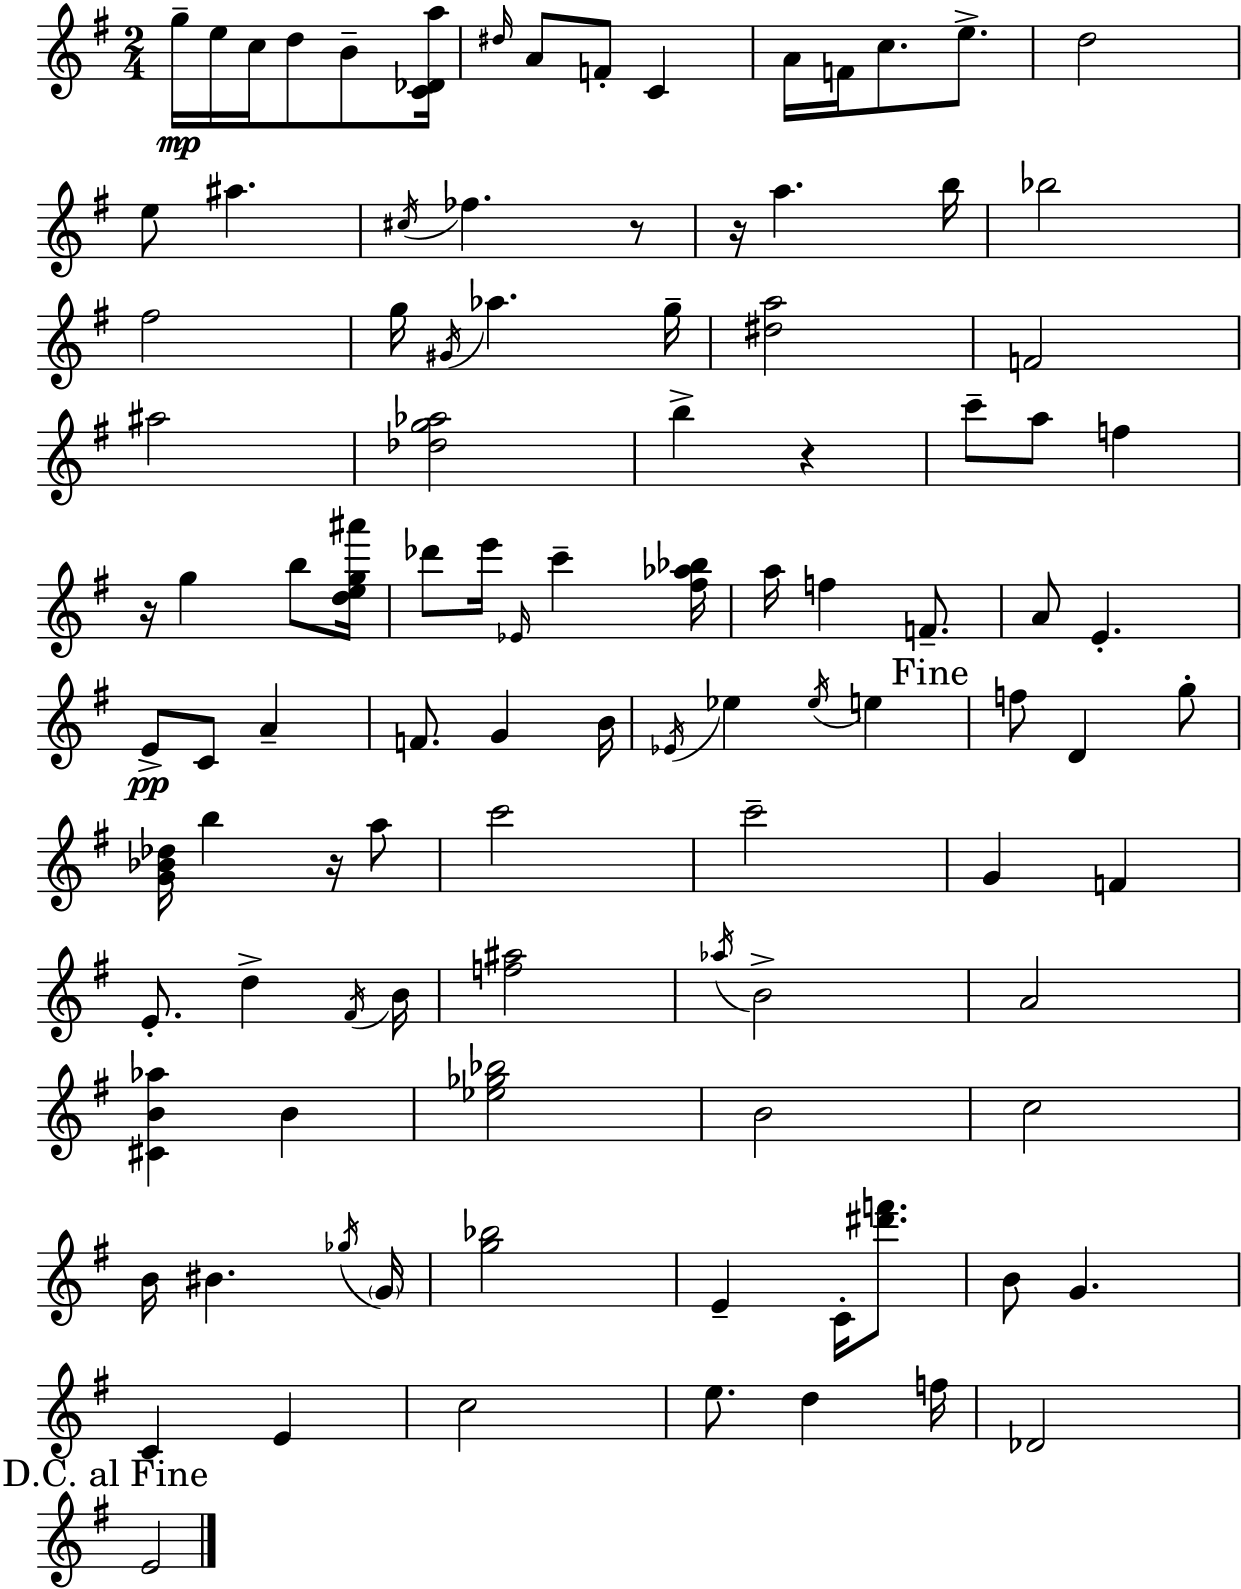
G5/s E5/s C5/s D5/e B4/e [C4,Db4,A5]/s {D#5/s} A4/e F4/e C4/q A4/s F4/s C5/e. E5/e. D5/h E5/e A#5/q. {C#5/s} Fb5/q. R/e R/s A5/q. B5/s Bb5/h F#5/h G5/s {G#4/s} Ab5/q. G5/s [D#5,A5]/h F4/h A#5/h [Db5,G5,Ab5]/h B5/q R/q C6/e A5/e F5/q R/s G5/q B5/e [D5,E5,G5,A#6]/s Db6/e E6/s {Eb4/s} C6/q [F#5,Ab5,Bb5]/s A5/s F5/q F4/e. A4/e E4/q. E4/e C4/e A4/q F4/e. G4/q B4/s {Eb4/s} Eb5/q {Eb5/s} E5/q F5/e D4/q G5/e [G4,Bb4,Db5]/s B5/q R/s A5/e C6/h C6/h G4/q F4/q E4/e. D5/q {F#4/s} B4/s [F5,A#5]/h {Ab5/s} B4/h A4/h [C#4,B4,Ab5]/q B4/q [Eb5,Gb5,Bb5]/h B4/h C5/h B4/s B#4/q. {Gb5/s} G4/s [G5,Bb5]/h E4/q C4/s [D#6,F6]/e. B4/e G4/q. C4/q E4/q C5/h E5/e. D5/q F5/s Db4/h E4/h